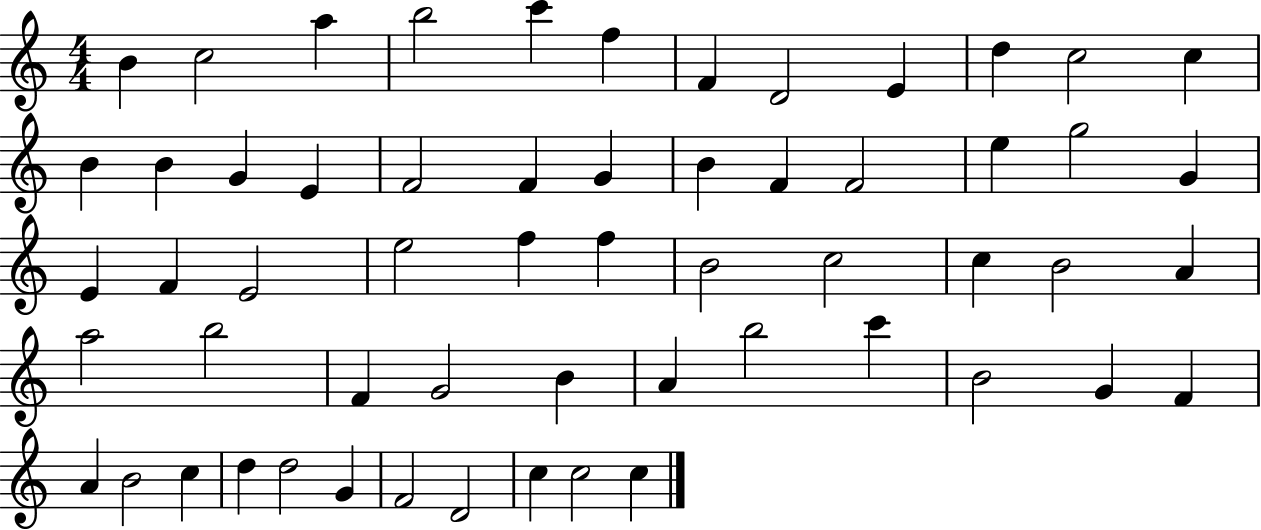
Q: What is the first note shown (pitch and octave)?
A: B4